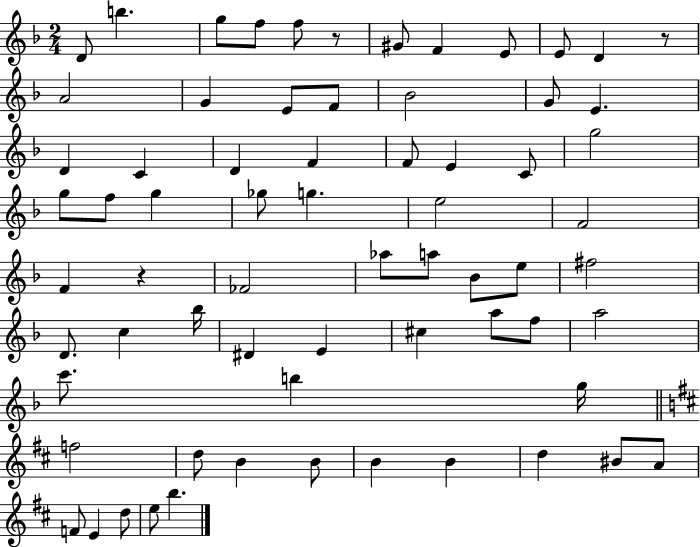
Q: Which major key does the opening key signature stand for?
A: F major